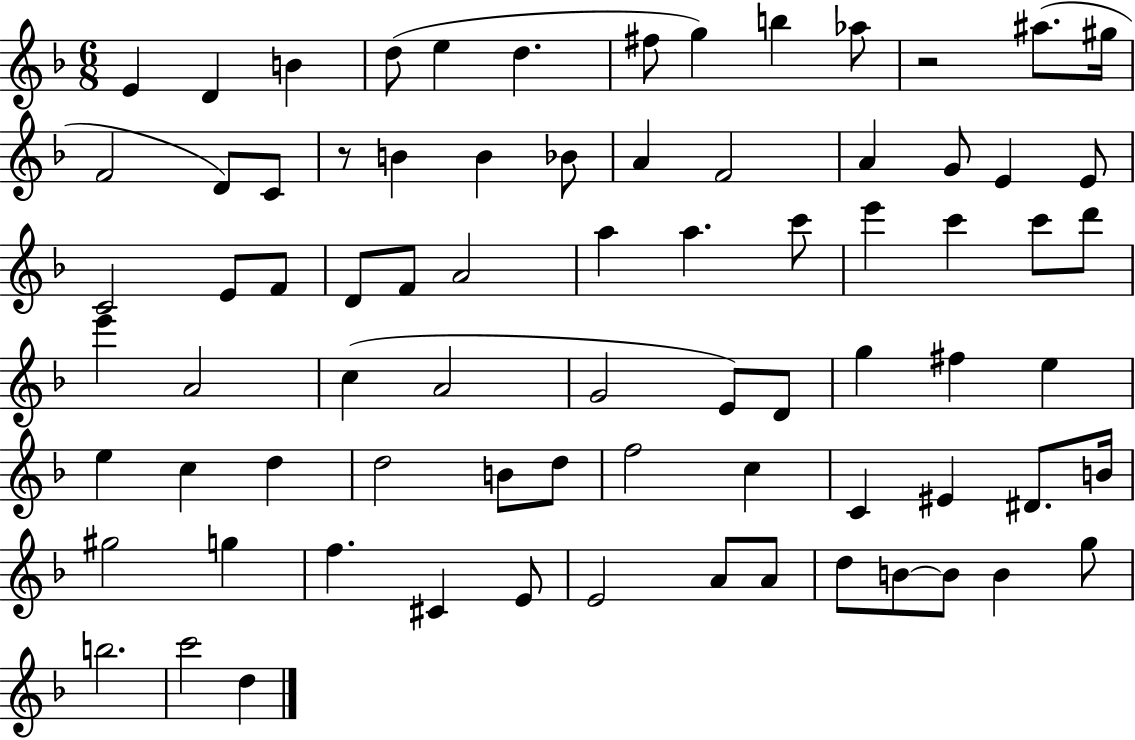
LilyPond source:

{
  \clef treble
  \numericTimeSignature
  \time 6/8
  \key f \major
  e'4 d'4 b'4 | d''8( e''4 d''4. | fis''8 g''4) b''4 aes''8 | r2 ais''8.( gis''16 | \break f'2 d'8) c'8 | r8 b'4 b'4 bes'8 | a'4 f'2 | a'4 g'8 e'4 e'8 | \break c'2 e'8 f'8 | d'8 f'8 a'2 | a''4 a''4. c'''8 | e'''4 c'''4 c'''8 d'''8 | \break e'''4 a'2 | c''4( a'2 | g'2 e'8) d'8 | g''4 fis''4 e''4 | \break e''4 c''4 d''4 | d''2 b'8 d''8 | f''2 c''4 | c'4 eis'4 dis'8. b'16 | \break gis''2 g''4 | f''4. cis'4 e'8 | e'2 a'8 a'8 | d''8 b'8~ b'8 b'4 g''8 | \break b''2. | c'''2 d''4 | \bar "|."
}